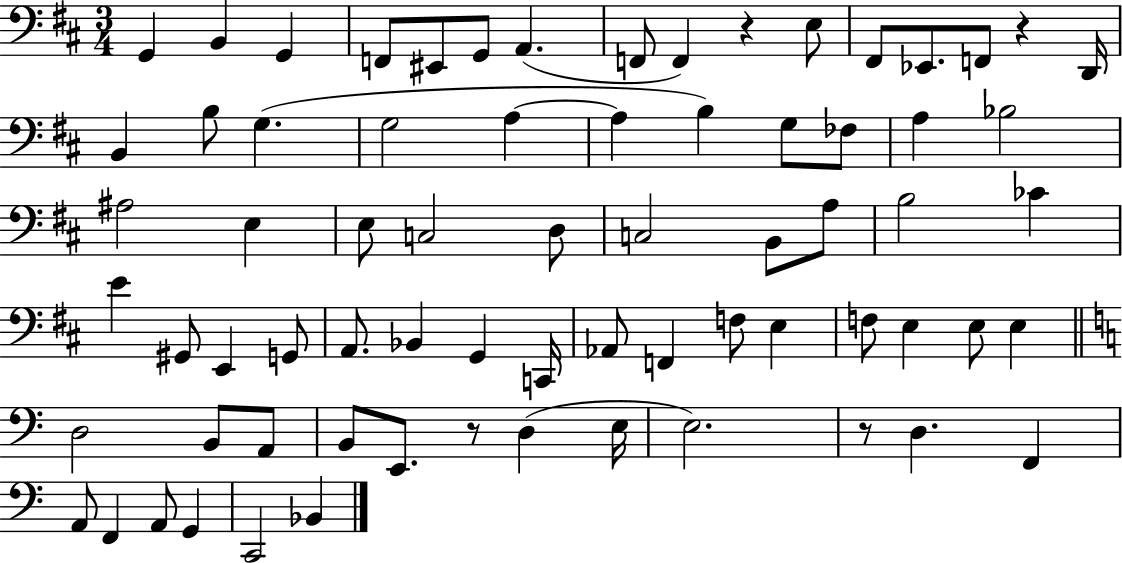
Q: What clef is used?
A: bass